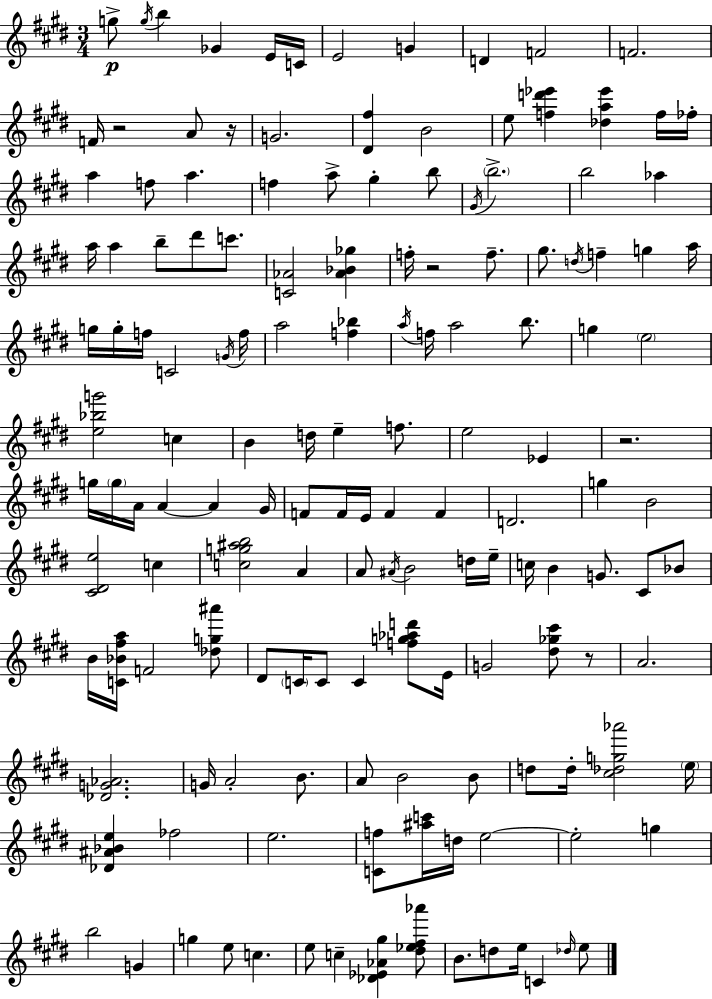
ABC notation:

X:1
T:
M:3/4
L:1/8
K:E
!p!!accent!=g {/=g/2} b2 _G2 E/2 =C/2 | E4 =G2 | =D2 =F4 | =F6 |
=F/2 z4 A z/2 | =G6 | [Df]2 B4 | e [=f=d'_e']2 [_da_e']2 =f/2 ._f/2 |
a2 =f a3 | =f2 !accent!a .g2 b | {/G/2} !accent!b6 | b4 _a2 |
a/2 a2 !tenuto!b d' =c'3/2 | [=C_A]4 [_A_B_g]2 | .=f/2 z4 !tenuto!=f3/2 | g3/2 {/=d/2} !tenuto!=f2 =g2 a/2 |
=g/2 .=g/2 =f/2 =C4 {/=G/2} =f/2 | a4 [=f_b]2 | {/a/2} =f/2 a4 b3/2 | =g2 e4 |
[e_b=g']4 =c2 | B2 =d/2 !tenuto!e2 =f3/2 | e4 _E2 | z6 |
=g/2 =g/2 A/2 A2- A2 ^G/2 | =F =F/2 E/2 =F2 =F2 | =D6 | =g2 B4 |
[CDe]4 =c2 | [=c=g^ab]4 =A2 | A {/^A/2} B4 =d/2 !tenuto!e/2 | =c/2 B2 =G3/2 ^C _B |
B/2 [=C_Bfa]/2 =F4 [_d=g^a'] | D =C/2 =C =C2 [=f=g_a=d'] E/2 | =G4 [d_gc'] z | A6 |
[_D=G_A]6 | =G/2 .A4 B3/2 | A B4 B | =d .=d/2 [c_d=g_a']4 e/2 |
[_D^A_Be]2 _f4 | e6 | [=C=f] [^a=c']/2 =d/2 e4- | .e4 =g2 |
b4 =G2 | =g2 e =c3 | e !tenuto!=c2 [_D_E_Ag]2 [^d_ef_a'] | B3/2 =d e/2 =C2 {_d/2} e |]